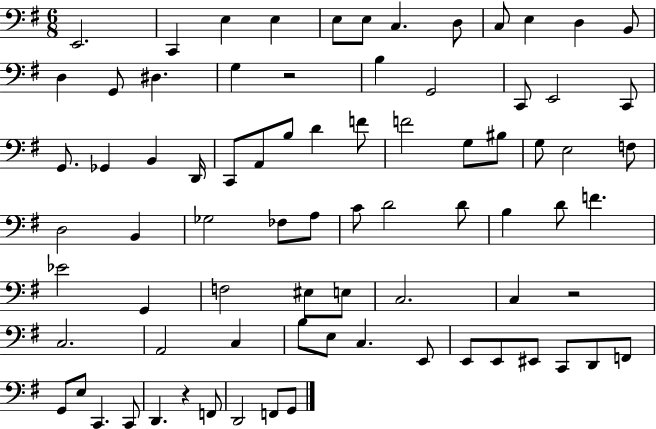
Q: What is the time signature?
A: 6/8